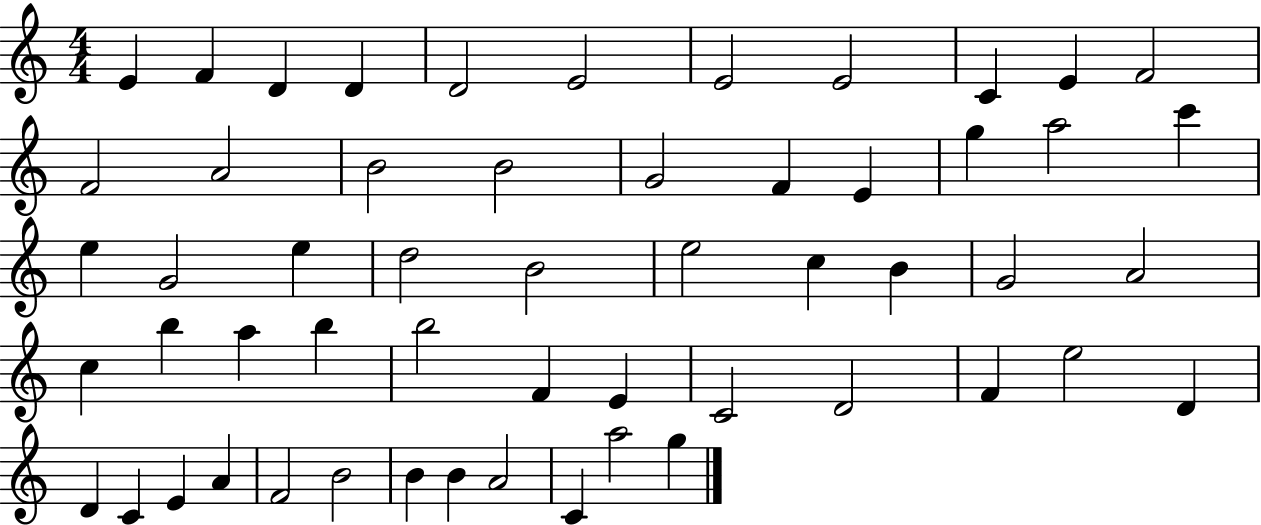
X:1
T:
M:4/4
L:1/8
K:C
E2 F2 D2 D2 | D4 E4 | E4 E4 | C2 E2 F4 |
F4 A4 | B4 B4 | G4 F2 E2 | g2 a4 c'2 |
e2 G4 e2 | d4 B4 | e4 c2 B2 | G4 A4 |
c2 b2 a2 b2 | b4 F2 E2 | C4 D4 | F2 e4 D2 |
D2 C2 E2 A2 | F4 B4 | B2 B2 A4 | C2 a4 g2 |]